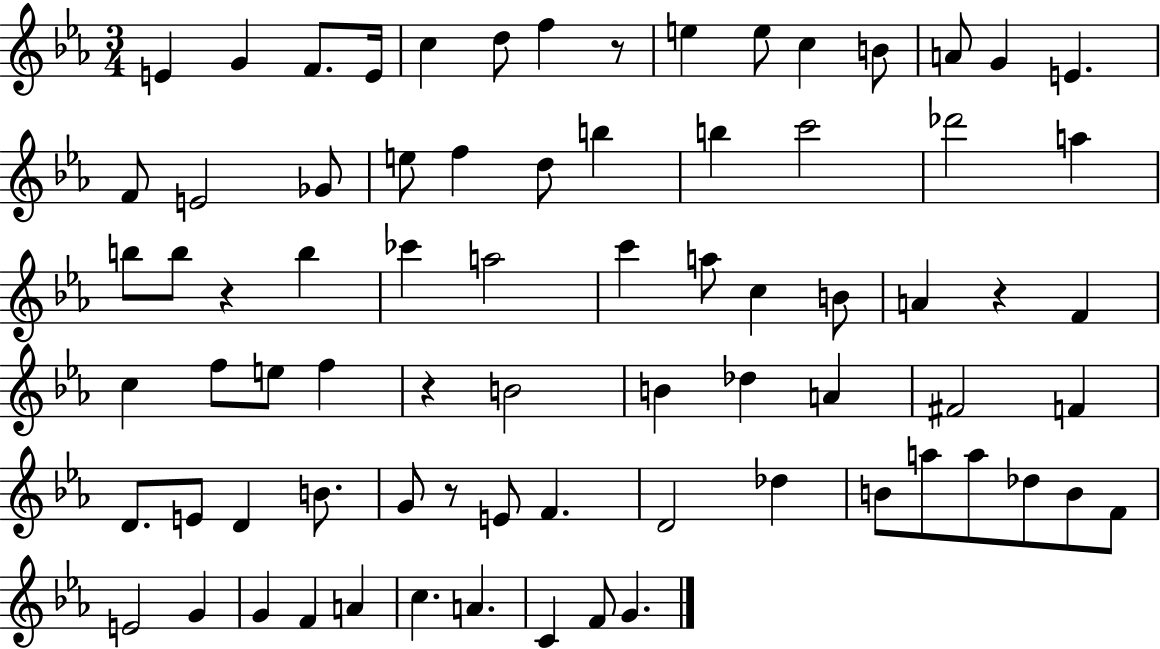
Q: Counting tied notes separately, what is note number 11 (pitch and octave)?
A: B4